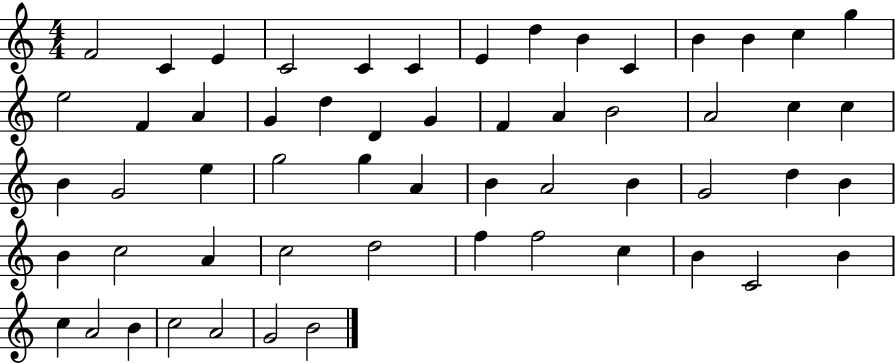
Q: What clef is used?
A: treble